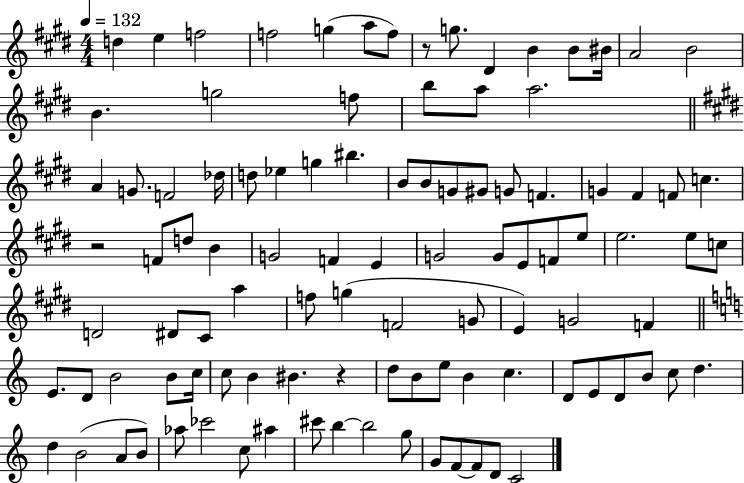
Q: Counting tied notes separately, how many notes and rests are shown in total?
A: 102